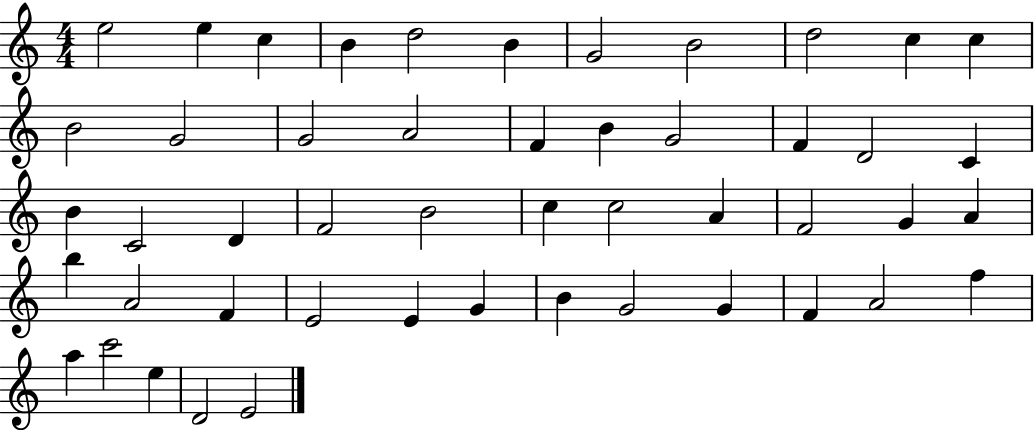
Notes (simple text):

E5/h E5/q C5/q B4/q D5/h B4/q G4/h B4/h D5/h C5/q C5/q B4/h G4/h G4/h A4/h F4/q B4/q G4/h F4/q D4/h C4/q B4/q C4/h D4/q F4/h B4/h C5/q C5/h A4/q F4/h G4/q A4/q B5/q A4/h F4/q E4/h E4/q G4/q B4/q G4/h G4/q F4/q A4/h F5/q A5/q C6/h E5/q D4/h E4/h